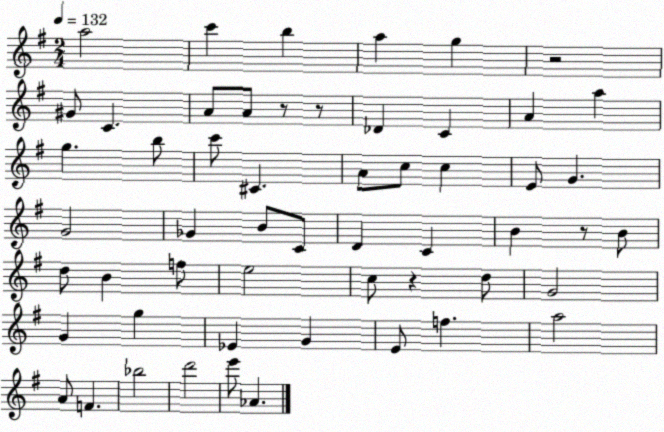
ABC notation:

X:1
T:
M:2/4
L:1/8
Q:1/4=132
K:G
a4 | c'2 b2 | a2 g2 | z4 |
^G C3 | A A z z | _D2 C2 | A2 a2 |
g3 b | c' ^C3 | A c c2 | E G3 |
G4 | _G2 B C | D2 C2 | B2 z B |
d B2 =f | e4 | c z2 d | G4 |
G2 g2 | _E2 G2 | E =f3 | a4 |
A =F3 | _b4 | d'4 | e' _A3 |]